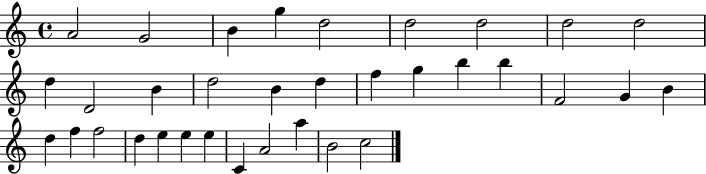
{
  \clef treble
  \time 4/4
  \defaultTimeSignature
  \key c \major
  a'2 g'2 | b'4 g''4 d''2 | d''2 d''2 | d''2 d''2 | \break d''4 d'2 b'4 | d''2 b'4 d''4 | f''4 g''4 b''4 b''4 | f'2 g'4 b'4 | \break d''4 f''4 f''2 | d''4 e''4 e''4 e''4 | c'4 a'2 a''4 | b'2 c''2 | \break \bar "|."
}